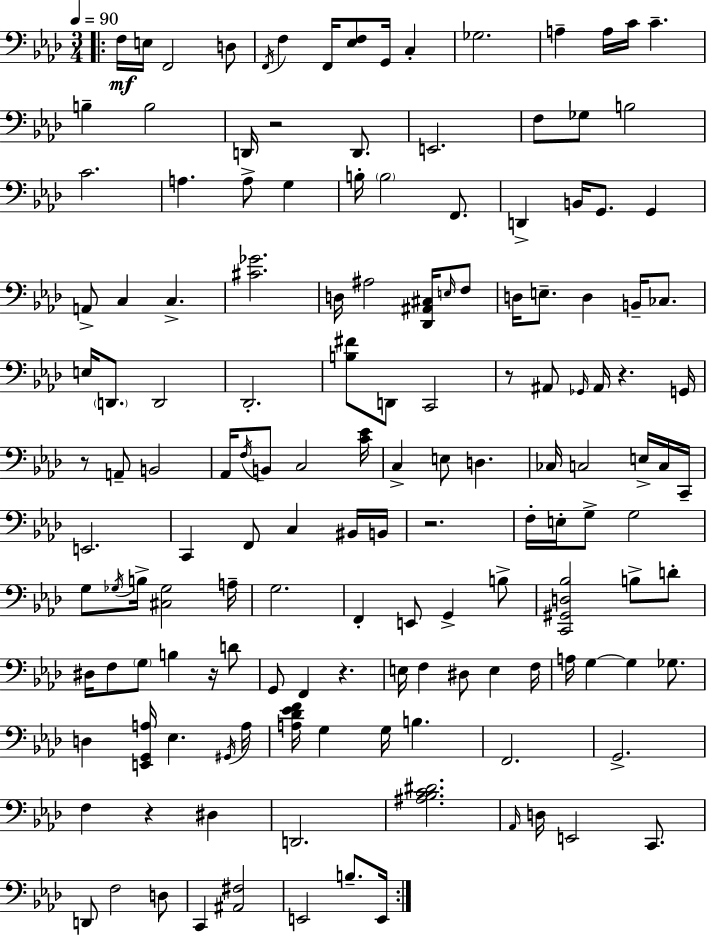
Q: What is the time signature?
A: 3/4